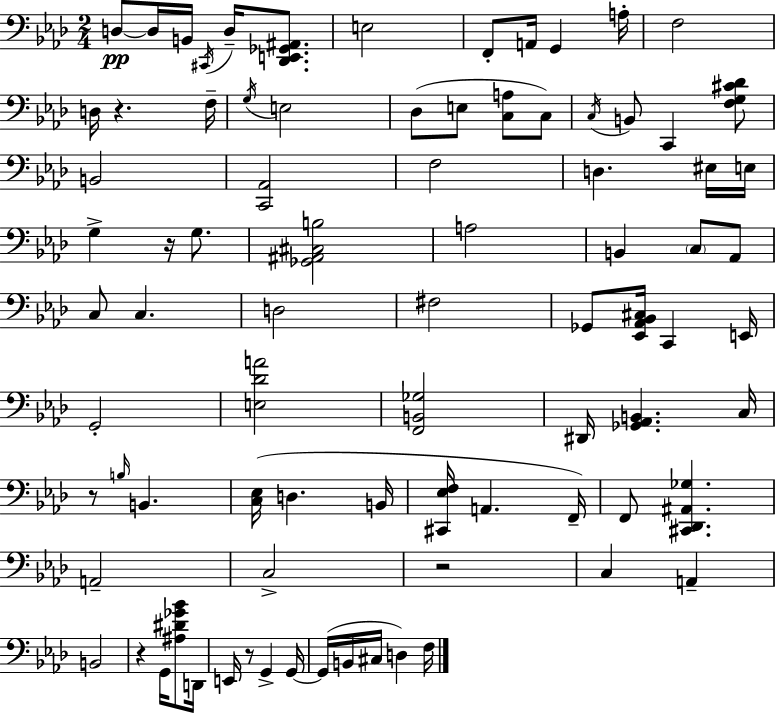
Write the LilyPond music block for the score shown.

{
  \clef bass
  \numericTimeSignature
  \time 2/4
  \key aes \major
  d8~\pp d16 b,16 \acciaccatura { cis,16 } d16-- <des, e, ges, ais,>8. | e2 | f,8-. a,16 g,4 a16-. | f2 | \break d16 r4. f16-- | \acciaccatura { g16 } e2 | des8( e8 <c a>8 c8) | \acciaccatura { c16 } b,8 c,4 <f g cis' des'>8 | \break b,2 | <c, aes,>2 | f2 | d4. eis16 e16 | \break g4-> r16 g8. | <ges, ais, cis b>2 | a2 | b,4 \parenthesize c8 aes,8 | \break c8 c4. | d2 | fis2 | ges,8 <ees, aes, bes, cis>16 c,4 e,16 | \break g,2-. | <e des' a'>2 | <f, b, ges>2 | dis,16 <ges, aes, b,>4. c16 | \break r8 \grace { b16 } b,4. | <c ees>16( d4. b,16 | <cis, ees f>16 a,4. f,16--) | f,8 <cis, des, ais, ges>4. | \break a,2-- | c2-> | r2 | c4 a,4-- | \break b,2 | r4 g,16 <ais dis' ges' bes'>8 d,16 | e,16 r8 g,4-> g,16~ | g,16( b,16 cis16 d4) f16 | \break \bar "|."
}